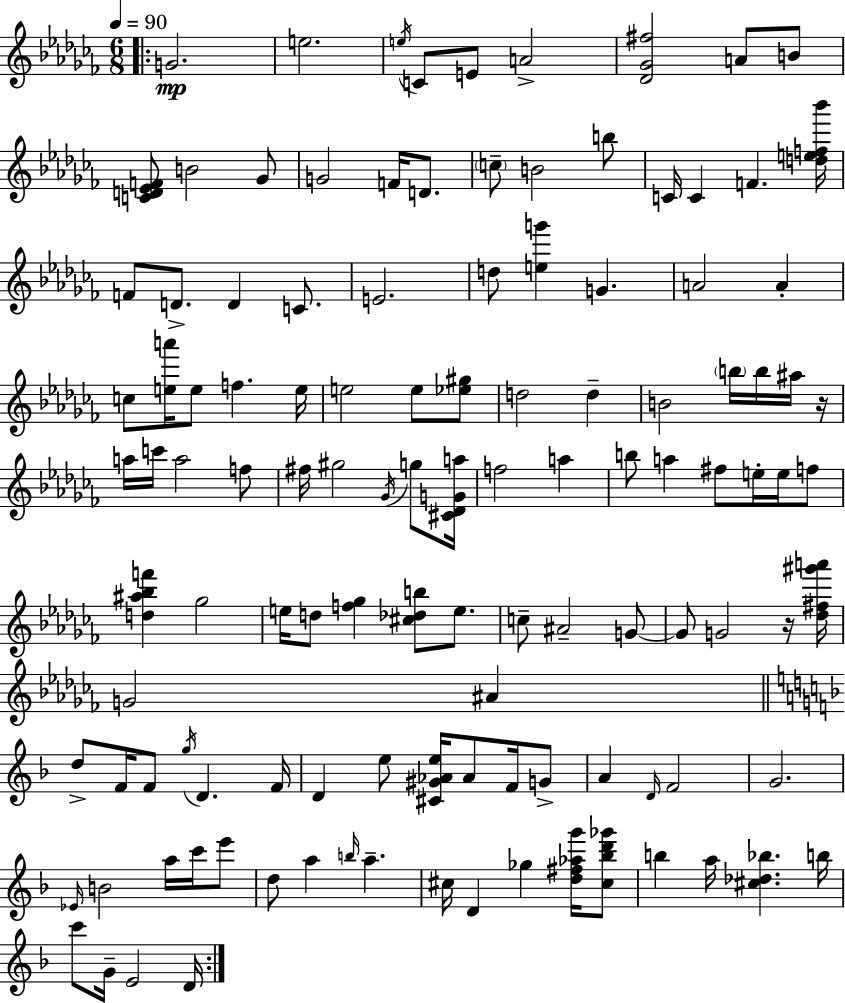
G4/h. E5/h. {E5/s} C4/e E4/e A4/h [Db4,Gb4,F#5]/h A4/e B4/e [C4,D4,Eb4,F4]/e B4/h Gb4/e G4/h F4/s D4/e. C5/e B4/h B5/e C4/s C4/q F4/q. [D5,E5,F5,Bb6]/s F4/e D4/e. D4/q C4/e. E4/h. D5/e [E5,G6]/q G4/q. A4/h A4/q C5/e [E5,A6]/s E5/e F5/q. E5/s E5/h E5/e [Eb5,G#5]/e D5/h D5/q B4/h B5/s B5/s A#5/s R/s A5/s C6/s A5/h F5/e F#5/s G#5/h {Gb4/s} G5/e [C#4,Db4,G4,A5]/s F5/h A5/q B5/e A5/q F#5/e E5/s E5/s F5/e [D5,A#5,Bb5,F6]/q Gb5/h E5/s D5/e [F5,Gb5]/q [C#5,Db5,B5]/e E5/e. C5/e A#4/h G4/e G4/e G4/h R/s [Db5,F#5,G#6,A6]/s G4/h A#4/q D5/e F4/s F4/e {G5/s} D4/q. F4/s D4/q E5/e [C#4,G#4,Ab4,E5]/s Ab4/e F4/s G4/e A4/q {D4/s} F4/h G4/h. {Eb4/s} B4/h A5/s C6/s E6/e D5/e A5/q {B5/s} A5/q. C#5/s D4/q Gb5/q [D5,F#5,Ab5,G6]/s [C#5,Bb5,D6,Gb6]/e B5/q A5/s [C#5,Db5,Bb5]/q. B5/s C6/e G4/s E4/h D4/s